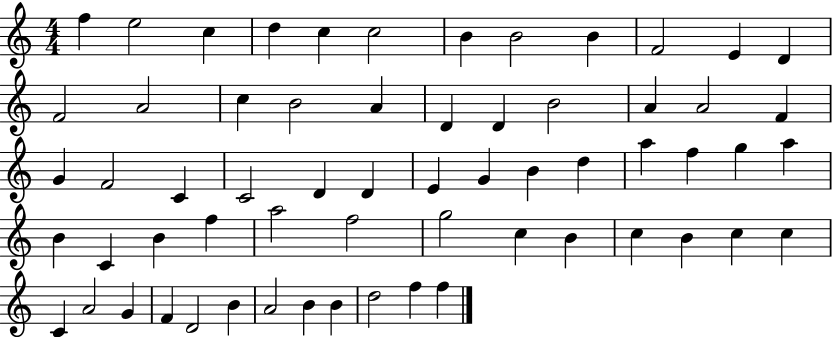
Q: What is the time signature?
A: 4/4